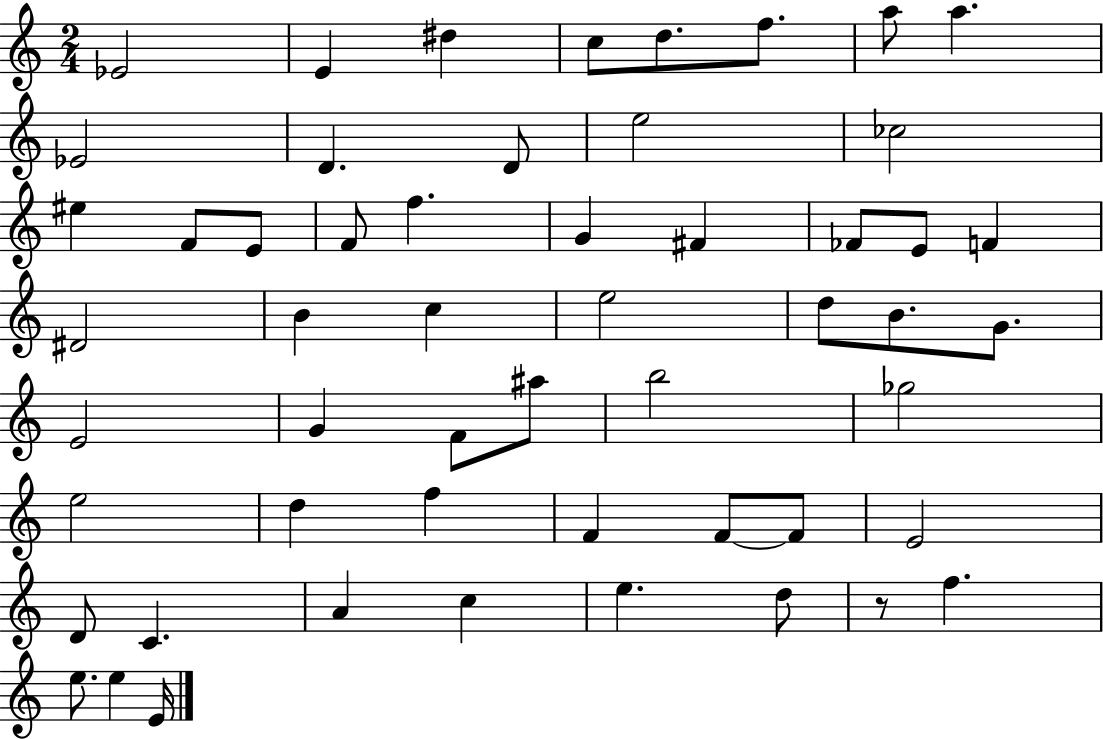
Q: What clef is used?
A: treble